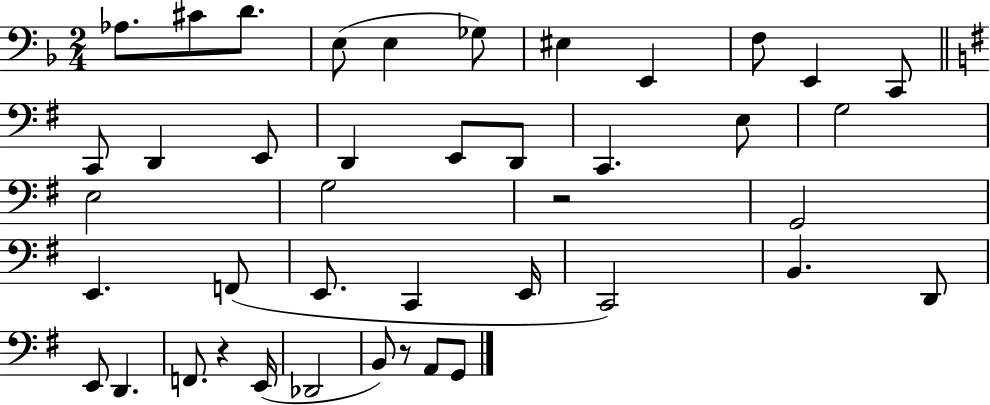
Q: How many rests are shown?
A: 3